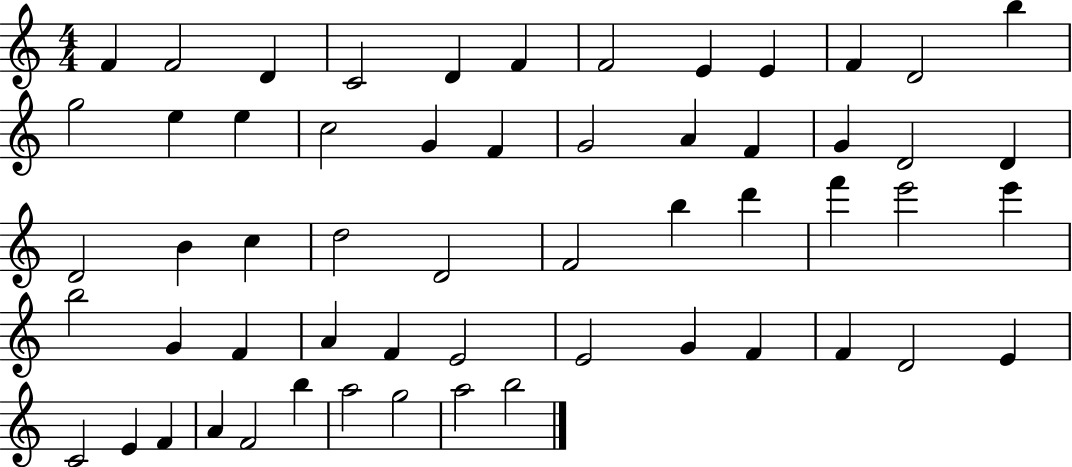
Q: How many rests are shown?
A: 0